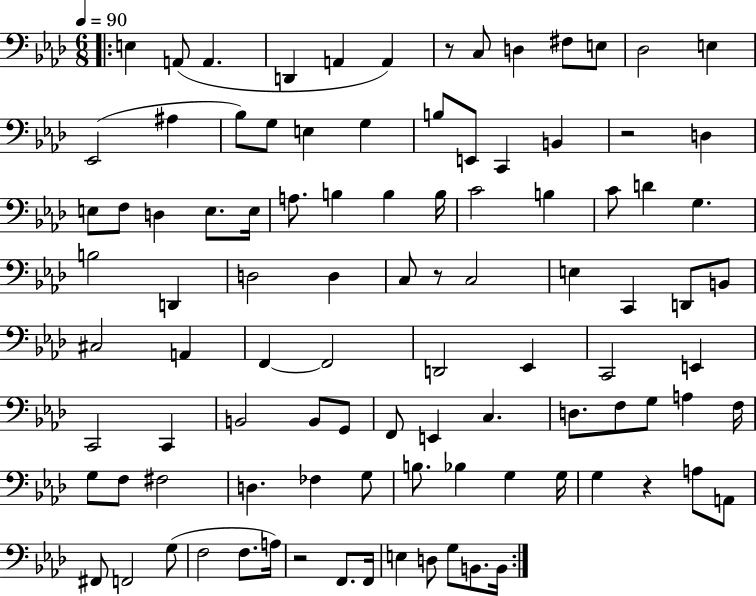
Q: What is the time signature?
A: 6/8